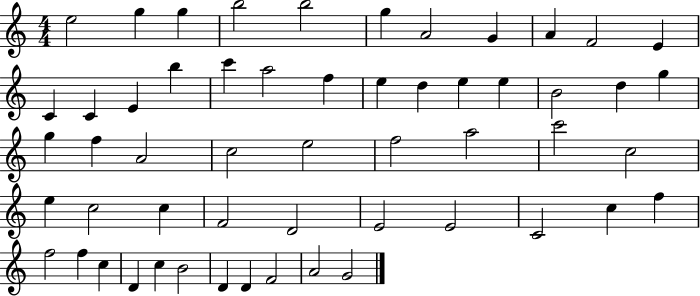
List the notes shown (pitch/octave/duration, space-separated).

E5/h G5/q G5/q B5/h B5/h G5/q A4/h G4/q A4/q F4/h E4/q C4/q C4/q E4/q B5/q C6/q A5/h F5/q E5/q D5/q E5/q E5/q B4/h D5/q G5/q G5/q F5/q A4/h C5/h E5/h F5/h A5/h C6/h C5/h E5/q C5/h C5/q F4/h D4/h E4/h E4/h C4/h C5/q F5/q F5/h F5/q C5/q D4/q C5/q B4/h D4/q D4/q F4/h A4/h G4/h